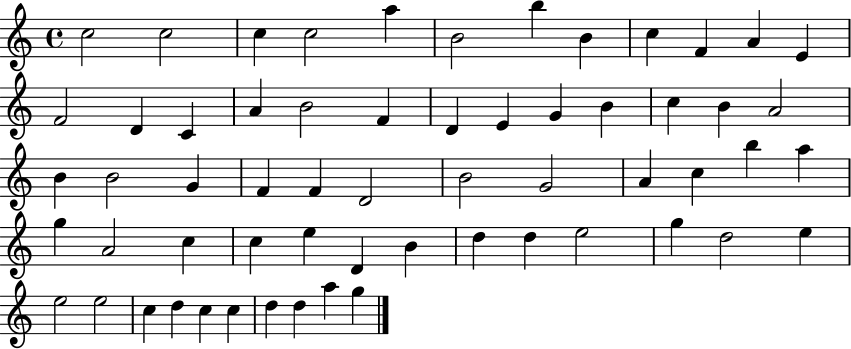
{
  \clef treble
  \time 4/4
  \defaultTimeSignature
  \key c \major
  c''2 c''2 | c''4 c''2 a''4 | b'2 b''4 b'4 | c''4 f'4 a'4 e'4 | \break f'2 d'4 c'4 | a'4 b'2 f'4 | d'4 e'4 g'4 b'4 | c''4 b'4 a'2 | \break b'4 b'2 g'4 | f'4 f'4 d'2 | b'2 g'2 | a'4 c''4 b''4 a''4 | \break g''4 a'2 c''4 | c''4 e''4 d'4 b'4 | d''4 d''4 e''2 | g''4 d''2 e''4 | \break e''2 e''2 | c''4 d''4 c''4 c''4 | d''4 d''4 a''4 g''4 | \bar "|."
}